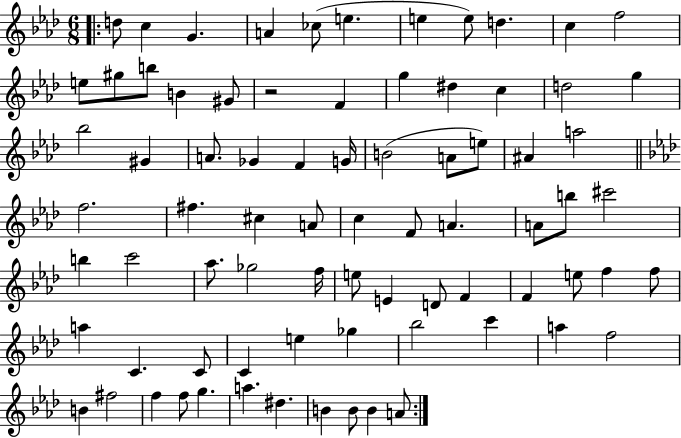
{
  \clef treble
  \numericTimeSignature
  \time 6/8
  \key aes \major
  \repeat volta 2 { \bar ".|:" d''8 c''4 g'4. | a'4 ces''8( e''4. | e''4 e''8) d''4. | c''4 f''2 | \break e''8 gis''8 b''8 b'4 gis'8 | r2 f'4 | g''4 dis''4 c''4 | d''2 g''4 | \break bes''2 gis'4 | a'8. ges'4 f'4 g'16 | b'2( a'8 e''8) | ais'4 a''2 | \break \bar "||" \break \key f \minor f''2. | fis''4. cis''4 a'8 | c''4 f'8 a'4. | a'8 b''8 cis'''2 | \break b''4 c'''2 | aes''8. ges''2 f''16 | e''8 e'4 d'8 f'4 | f'4 e''8 f''4 f''8 | \break a''4 c'4. c'8 | c'4 e''4 ges''4 | bes''2 c'''4 | a''4 f''2 | \break b'4 fis''2 | f''4 f''8 g''4. | a''4. dis''4. | b'4 b'8 b'4 a'8 | \break }
}